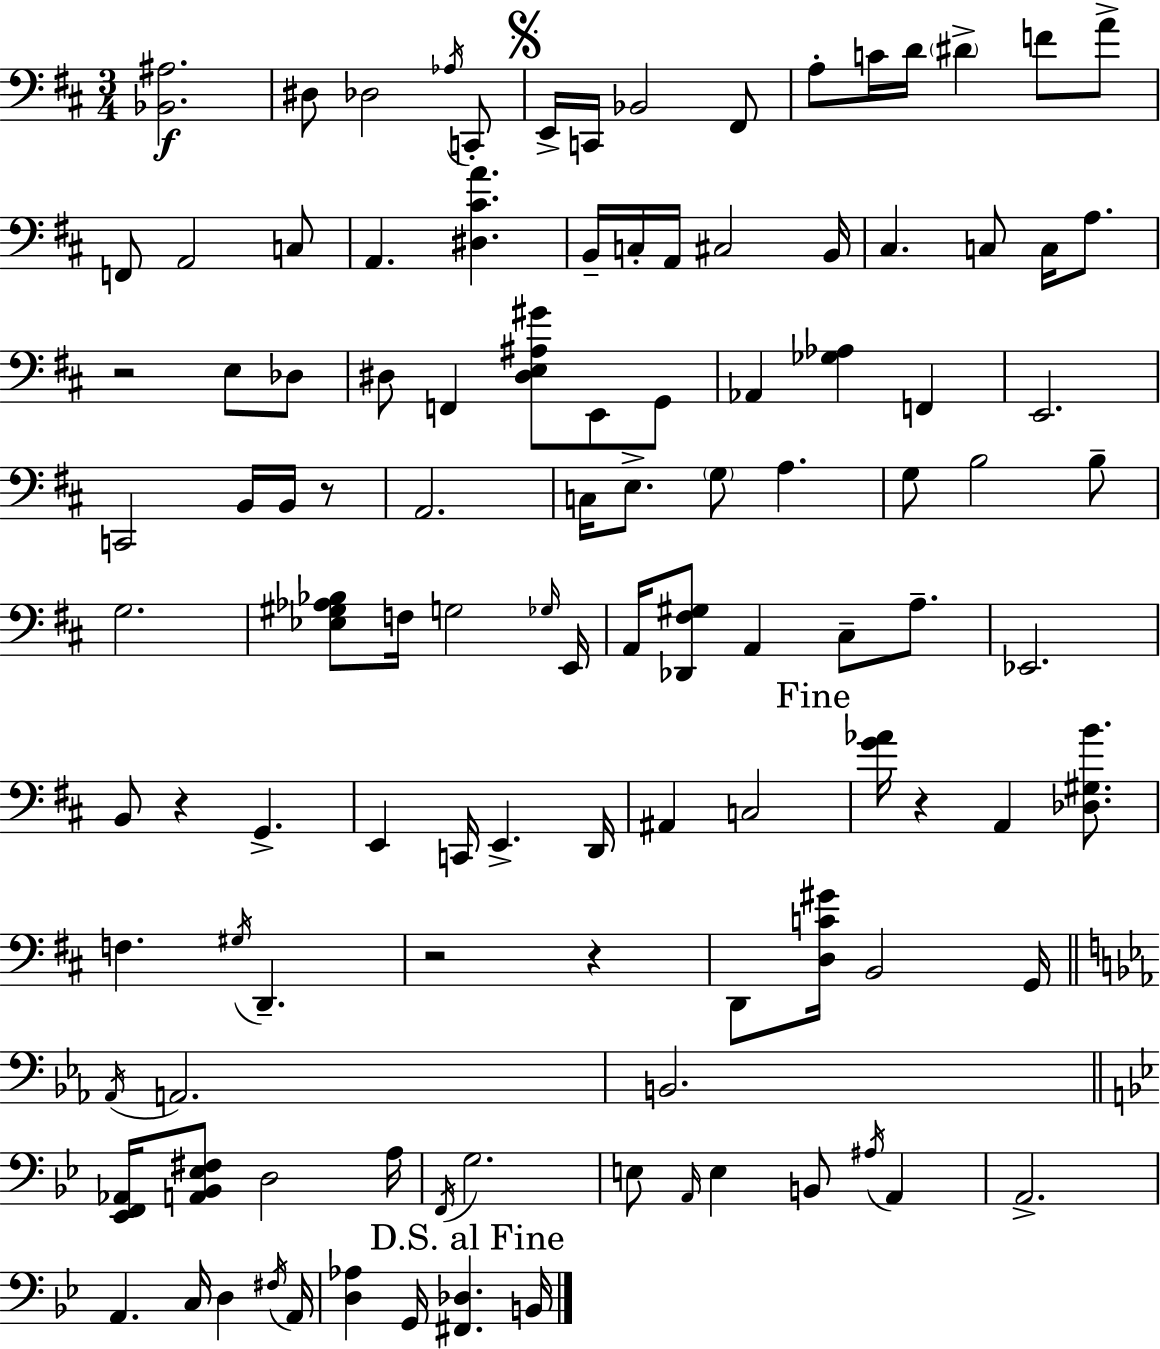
{
  \clef bass
  \numericTimeSignature
  \time 3/4
  \key d \major
  <bes, ais>2.\f | dis8 des2 \acciaccatura { aes16 } c,8-. | \mark \markup { \musicglyph "scripts.segno" } e,16-> c,16 bes,2 fis,8 | a8-. c'16 d'16 \parenthesize dis'4-> f'8 a'8-> | \break f,8 a,2 c8 | a,4. <dis cis' a'>4. | b,16-- c16-. a,16 cis2 b,16 | cis4. c8 c16 a8. | \break r2 e8 des8 | dis8 f,4 <dis e ais gis'>8 e,8 g,8 | aes,4 <ges aes>4 f,4 | e,2. | \break c,2 b,16 b,16 r8 | a,2. | c16 e8.-> \parenthesize g8 a4. | g8 b2 b8-- | \break g2. | <ees gis aes bes>8 f16 g2 \grace { ges16 } e,16 | a,16 <des, fis gis>8 a,4 cis8-- a8.-- | ees,2. | \break b,8 r4 g,4.-> | e,4 c,16 e,4.-> d,16 | ais,4 c2 | \once \override Score.RehearsalMark.break-visibility = #begin-of-line-invisible \once \override Score.RehearsalMark.self-alignment-X = #RIGHT \mark "Fine" <g' aes'>16 r4 a,4 <des gis b'>8. | \break f4. \acciaccatura { gis16 } d,4.-- | r2 r4 | d,8 <d c' gis'>16 b,2 g,16 | \bar "||" \break \key c \minor \acciaccatura { aes,16 } a,2. | b,2. | \bar "||" \break \key bes \major <ees, f, aes,>16 <a, bes, ees fis>8 d2 a16 | \acciaccatura { f,16 } g2. | e8 \grace { a,16 } e4 b,8 \acciaccatura { ais16 } a,4 | a,2.-> | \break a,4. c16 d4 \acciaccatura { fis16 } a,16 | <d aes>4 g,16 <fis, des>4. b,16 | \once \override Score.RehearsalMark.break-visibility = #begin-of-line-invisible \once \override Score.RehearsalMark.self-alignment-X = #RIGHT \mark "D.S. al Fine" \bar "|."
}